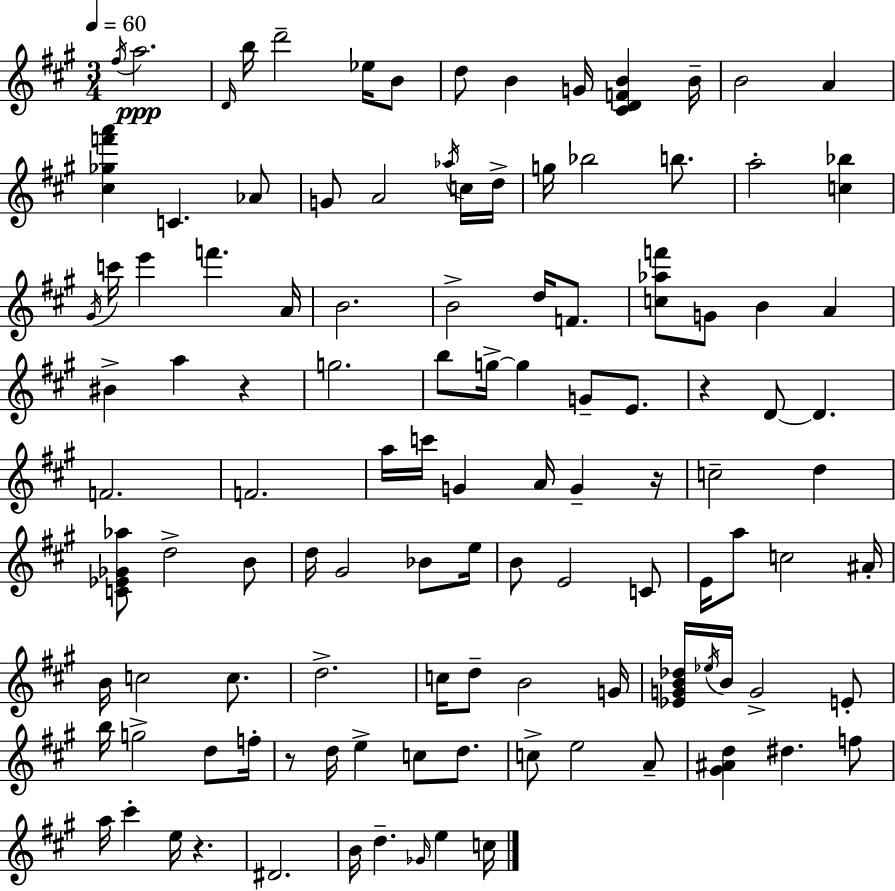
{
  \clef treble
  \numericTimeSignature
  \time 3/4
  \key a \major
  \tempo 4 = 60
  \acciaccatura { fis''16 }\ppp a''2. | \grace { d'16 } b''16 d'''2-- ees''16 b'8 | d''8 b'4 g'16 <cis' d' f' b'>4 b'16-- | b'2 a'4 | \break <cis'' ges'' f''' a'''>4 c'4. aes'8 | g'8 a'2 \acciaccatura { aes''16 } c''16 d''16-> | g''16 bes''2 b''8. | a''2-. <c'' bes''>4 | \break \acciaccatura { gis'16 } c'''16 e'''4 f'''4. a'16 | b'2. | b'2-> d''16 f'8. | <c'' aes'' f'''>8 g'8 b'4 a'4 | \break bis'4-> a''4 r4 | g''2. | b''8 g''16->~ g''4 g'8-- e'8. | r4 d'8~ d'4. | \break f'2. | f'2. | a''16 c'''16 g'4 a'16 g'4-- r16 | c''2-- d''4 | \break <c' ees' ges' aes''>8 d''2-> b'8 | d''16 gis'2 bes'8 e''16 | b'8 e'2 c'8 | e'16 a''8 c''2 ais'16-. | \break b'16 c''2 c''8. | d''2.-> | c''16 d''8-- b'2 g'16 | <ees' g' b' des''>16 \acciaccatura { ees''16 } b'16 g'2-> e'8-. | \break b''16 g''2-> d''8 f''16-. | r8 d''16 e''4-> c''8 d''8. | c''8-> e''2 a'8-- | <gis' ais' d''>4 dis''4. f''8 | \break a''16 cis'''4-. e''16 r4. | dis'2. | b'16 d''4.-- \grace { ges'16 } e''4 c''16 | \bar "|."
}